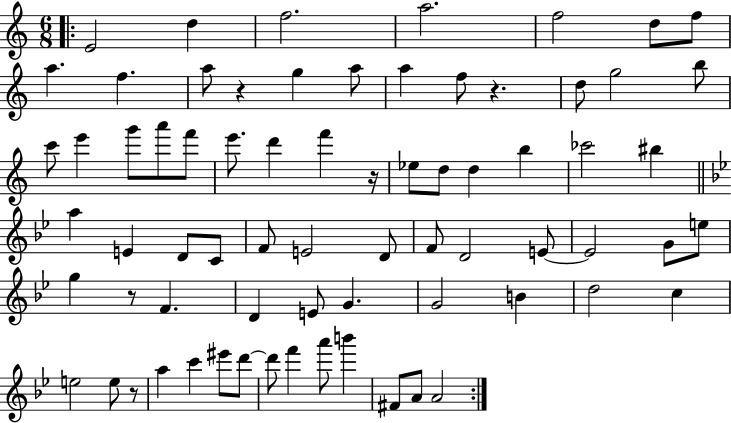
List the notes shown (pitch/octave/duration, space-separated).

E4/h D5/q F5/h. A5/h. F5/h D5/e F5/e A5/q. F5/q. A5/e R/q G5/q A5/e A5/q F5/e R/q. D5/e G5/h B5/e C6/e E6/q G6/e A6/e F6/e E6/e. D6/q F6/q R/s Eb5/e D5/e D5/q B5/q Cb6/h B#5/q A5/q E4/q D4/e C4/e F4/e E4/h D4/e F4/e D4/h E4/e E4/h G4/e E5/e G5/q R/e F4/q. D4/q E4/e G4/q. G4/h B4/q D5/h C5/q E5/h E5/e R/e A5/q C6/q E#6/e D6/e D6/e F6/q A6/e B6/q F#4/e A4/e A4/h